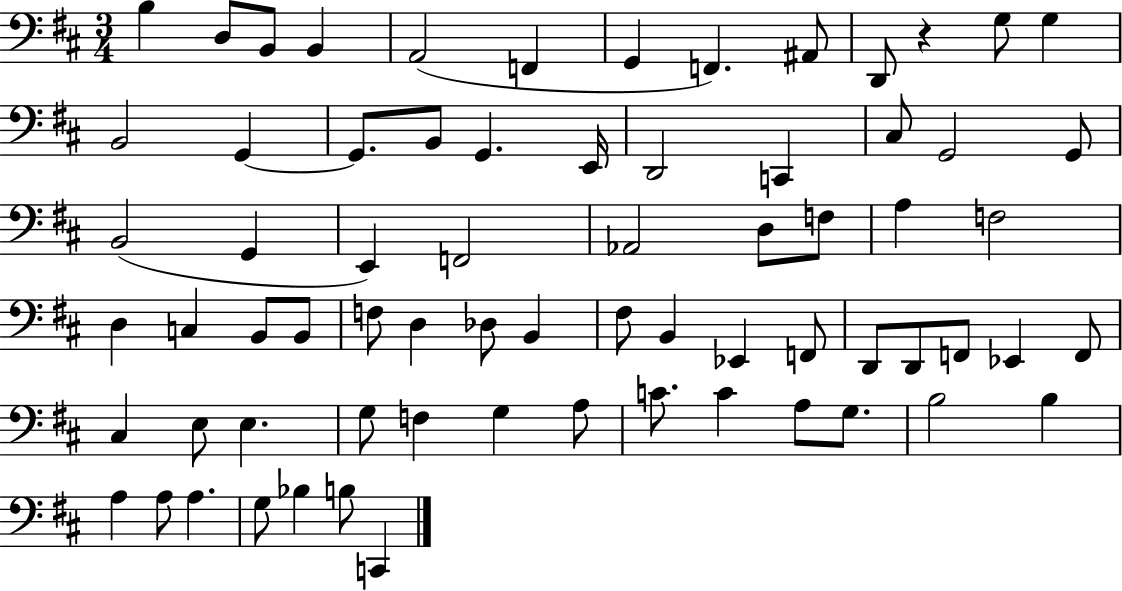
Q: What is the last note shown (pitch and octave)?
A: C2